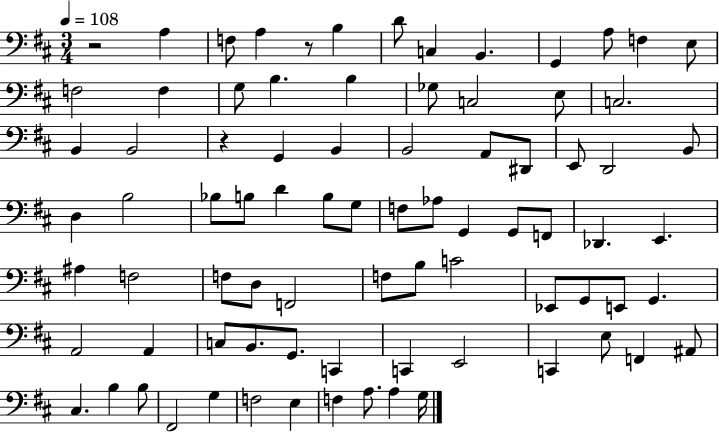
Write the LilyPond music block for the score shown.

{
  \clef bass
  \numericTimeSignature
  \time 3/4
  \key d \major
  \tempo 4 = 108
  r2 a4 | f8 a4 r8 b4 | d'8 c4 b,4. | g,4 a8 f4 e8 | \break f2 f4 | g8 b4. b4 | ges8 c2 e8 | c2. | \break b,4 b,2 | r4 g,4 b,4 | b,2 a,8 dis,8 | e,8 d,2 b,8 | \break d4 b2 | bes8 b8 d'4 b8 g8 | f8 aes8 g,4 g,8 f,8 | des,4. e,4. | \break ais4 f2 | f8 d8 f,2 | f8 b8 c'2 | ees,8 g,8 e,8 g,4. | \break a,2 a,4 | c8 b,8. g,8. c,4 | c,4 e,2 | c,4 e8 f,4 ais,8 | \break cis4. b4 b8 | fis,2 g4 | f2 e4 | f4 a8. a4 g16 | \break \bar "|."
}